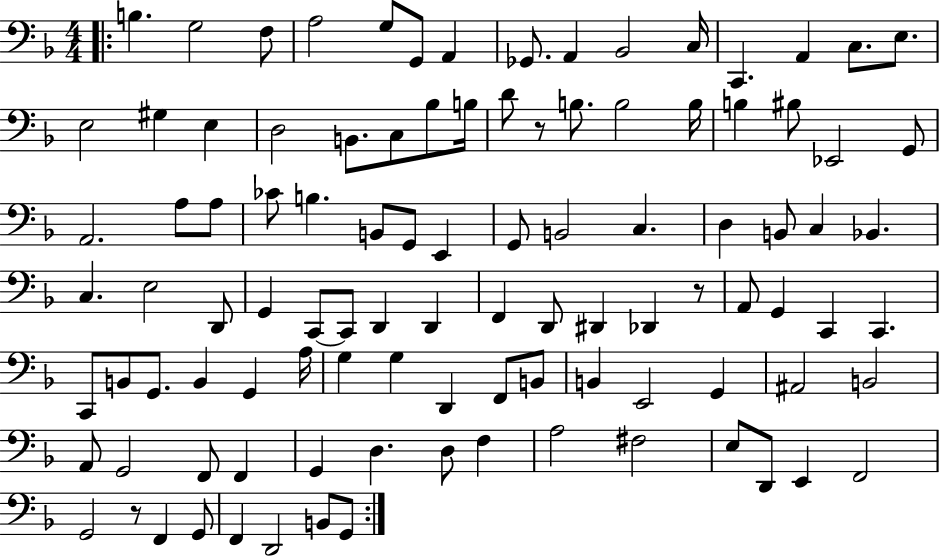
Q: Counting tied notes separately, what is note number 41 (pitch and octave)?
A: B2